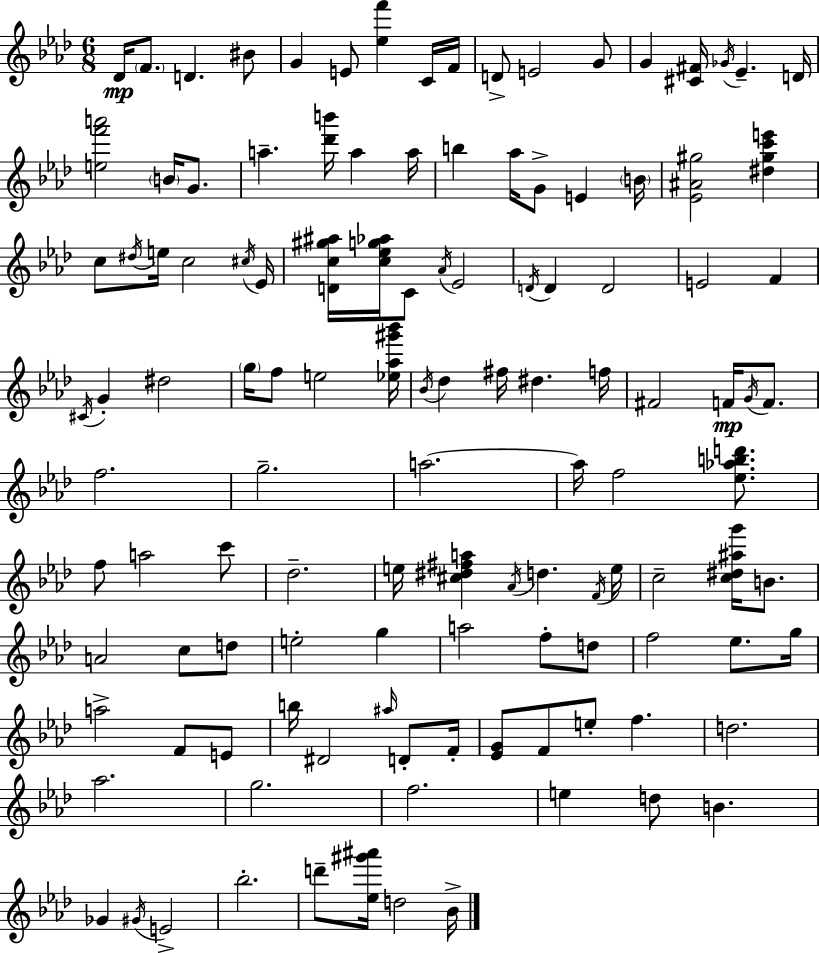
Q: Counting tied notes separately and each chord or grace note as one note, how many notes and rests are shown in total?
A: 120